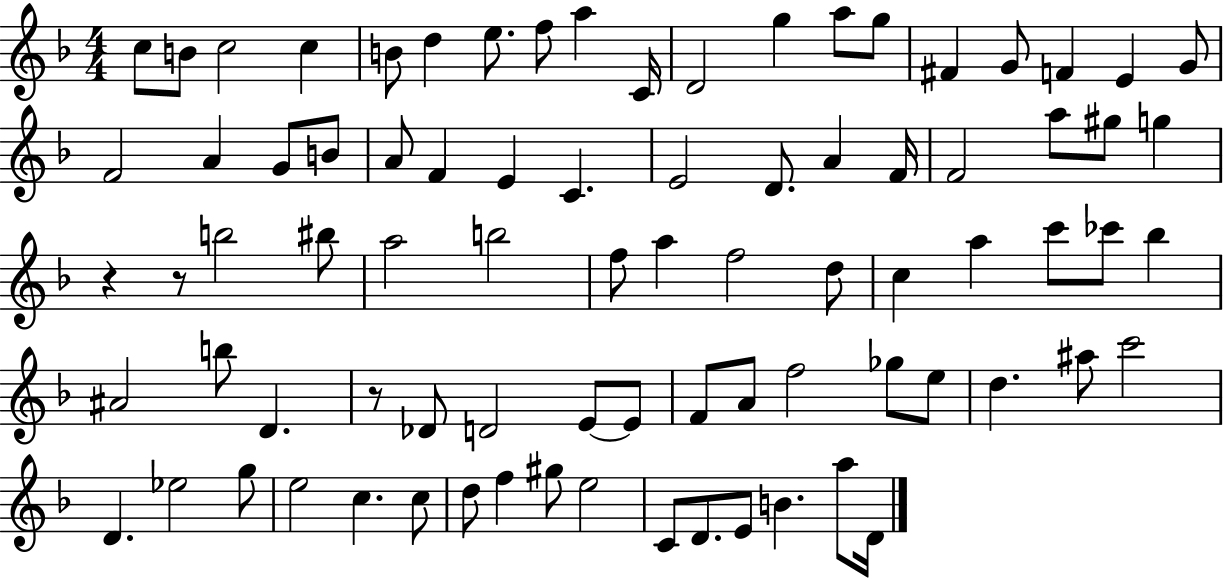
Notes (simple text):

C5/e B4/e C5/h C5/q B4/e D5/q E5/e. F5/e A5/q C4/s D4/h G5/q A5/e G5/e F#4/q G4/e F4/q E4/q G4/e F4/h A4/q G4/e B4/e A4/e F4/q E4/q C4/q. E4/h D4/e. A4/q F4/s F4/h A5/e G#5/e G5/q R/q R/e B5/h B#5/e A5/h B5/h F5/e A5/q F5/h D5/e C5/q A5/q C6/e Cb6/e Bb5/q A#4/h B5/e D4/q. R/e Db4/e D4/h E4/e E4/e F4/e A4/e F5/h Gb5/e E5/e D5/q. A#5/e C6/h D4/q. Eb5/h G5/e E5/h C5/q. C5/e D5/e F5/q G#5/e E5/h C4/e D4/e. E4/e B4/q. A5/e D4/s